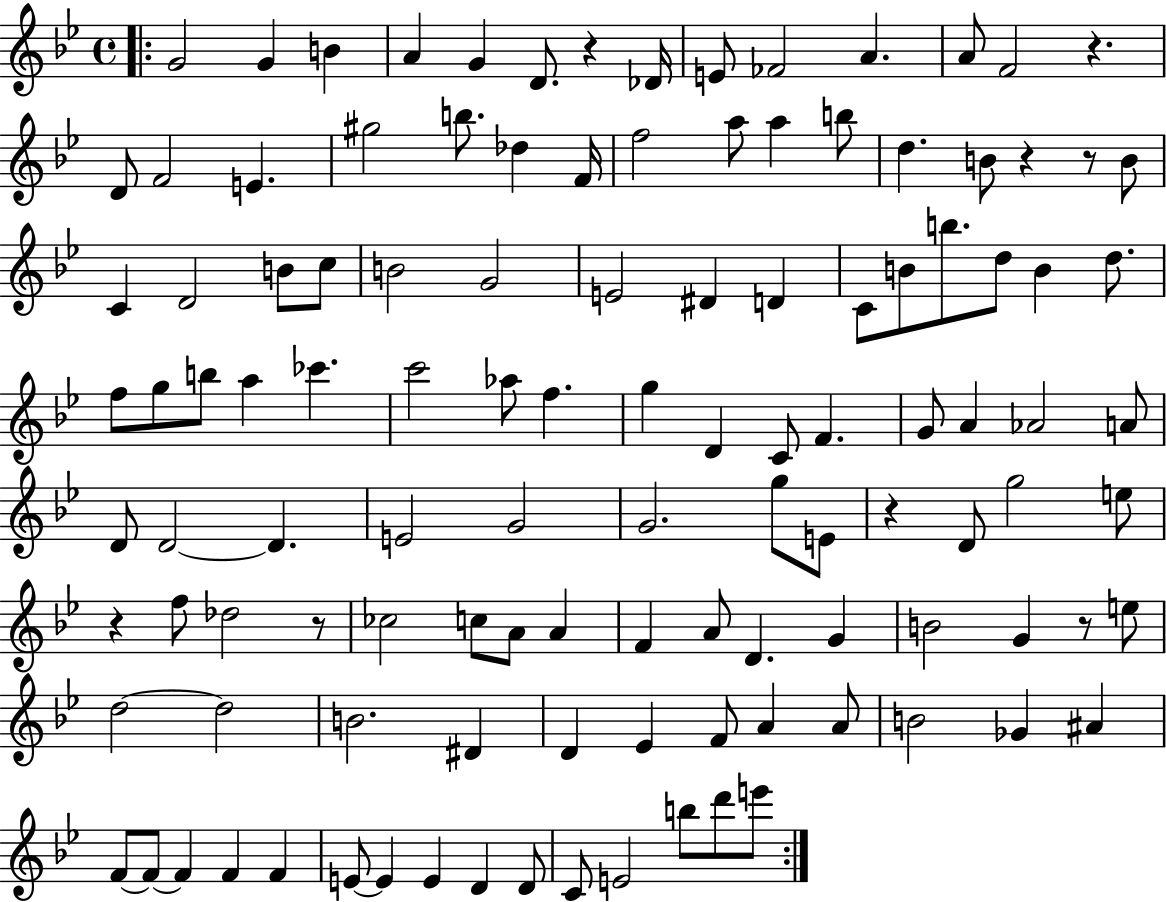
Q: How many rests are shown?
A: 8